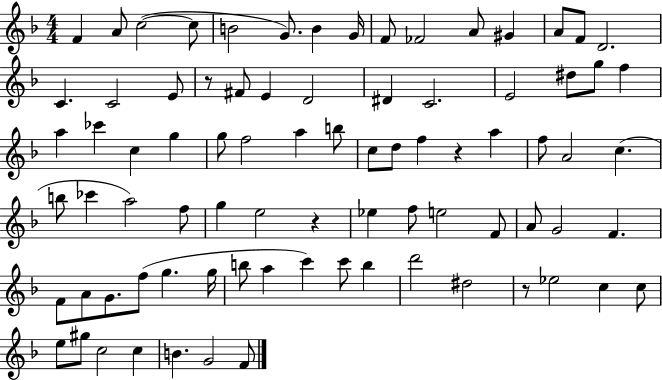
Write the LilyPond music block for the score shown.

{
  \clef treble
  \numericTimeSignature
  \time 4/4
  \key f \major
  f'4 a'8 c''2~( c''8 | b'2 g'8.) b'4 g'16 | f'8 fes'2 a'8 gis'4 | a'8 f'8 d'2. | \break c'4. c'2 e'8 | r8 fis'8 e'4 d'2 | dis'4 c'2. | e'2 dis''8 g''8 f''4 | \break a''4 ces'''4 c''4 g''4 | g''8 f''2 a''4 b''8 | c''8 d''8 f''4 r4 a''4 | f''8 a'2 c''4.( | \break b''8 ces'''4 a''2) f''8 | g''4 e''2 r4 | ees''4 f''8 e''2 f'8 | a'8 g'2 f'4. | \break f'8 a'8 g'8. f''8( g''4. g''16 | b''8 a''4 c'''4) c'''8 b''4 | d'''2 dis''2 | r8 ees''2 c''4 c''8 | \break e''8 gis''8 c''2 c''4 | b'4. g'2 f'8 | \bar "|."
}